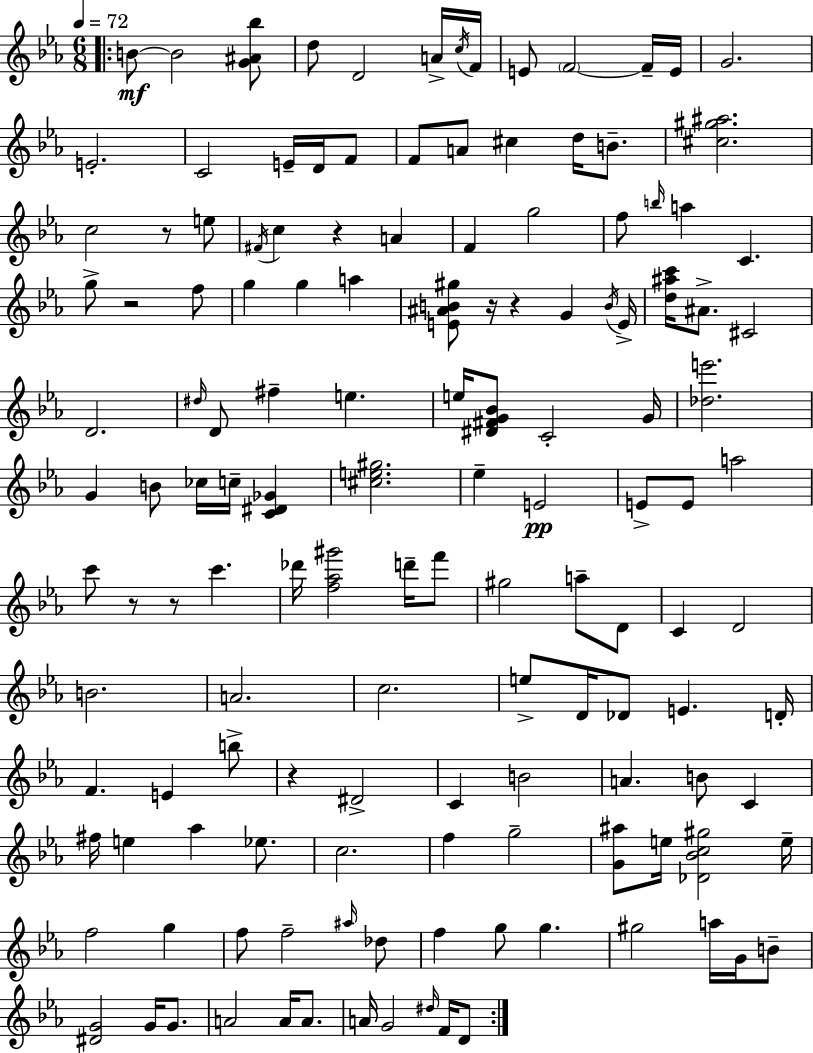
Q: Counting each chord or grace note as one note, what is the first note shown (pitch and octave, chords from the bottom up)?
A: B4